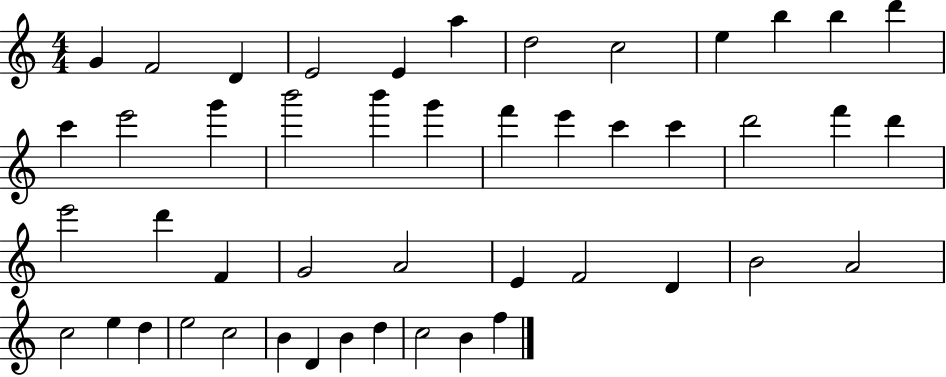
{
  \clef treble
  \numericTimeSignature
  \time 4/4
  \key c \major
  g'4 f'2 d'4 | e'2 e'4 a''4 | d''2 c''2 | e''4 b''4 b''4 d'''4 | \break c'''4 e'''2 g'''4 | b'''2 b'''4 g'''4 | f'''4 e'''4 c'''4 c'''4 | d'''2 f'''4 d'''4 | \break e'''2 d'''4 f'4 | g'2 a'2 | e'4 f'2 d'4 | b'2 a'2 | \break c''2 e''4 d''4 | e''2 c''2 | b'4 d'4 b'4 d''4 | c''2 b'4 f''4 | \break \bar "|."
}